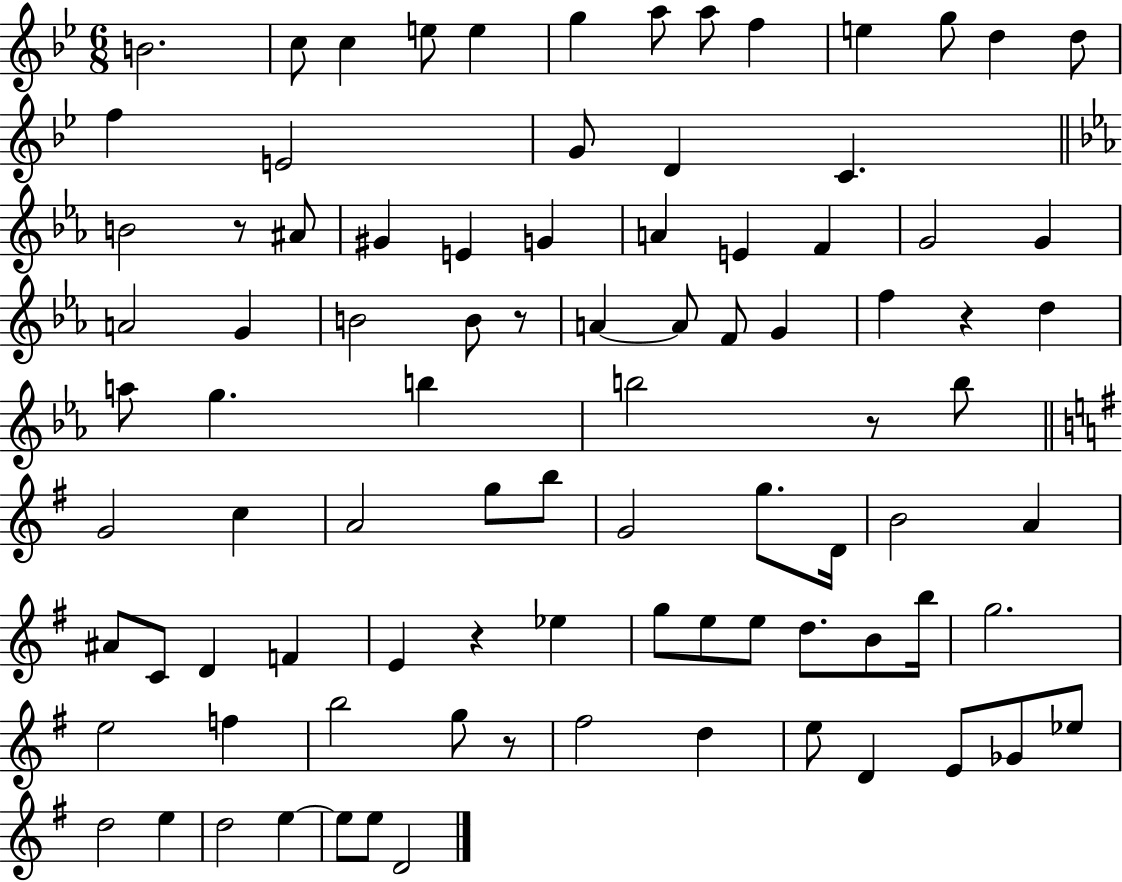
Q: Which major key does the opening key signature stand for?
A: Bb major